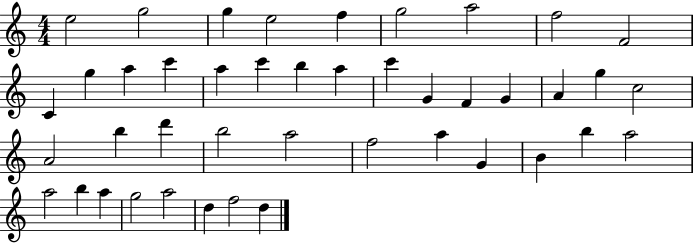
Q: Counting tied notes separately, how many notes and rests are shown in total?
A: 43